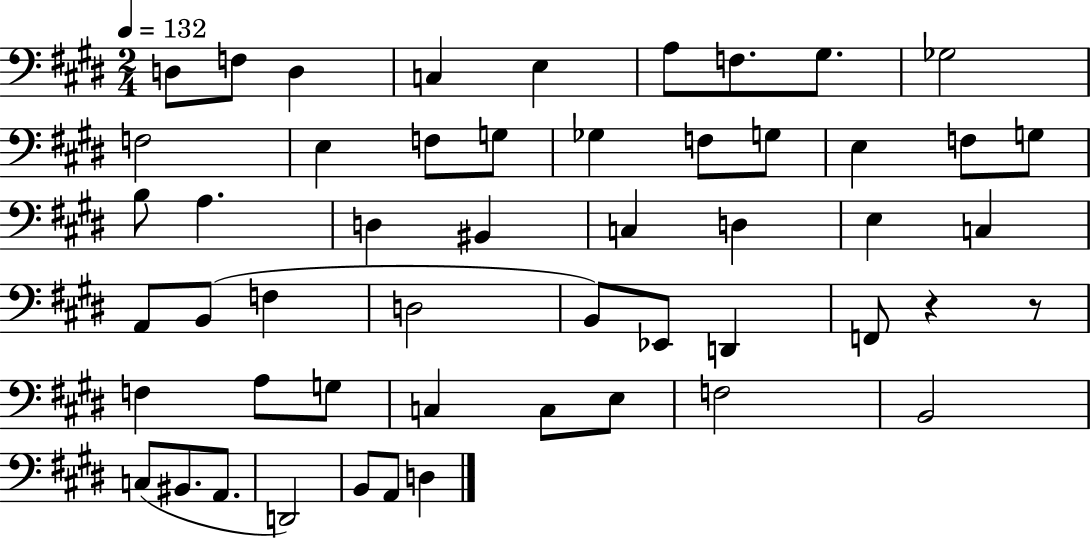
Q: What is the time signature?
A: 2/4